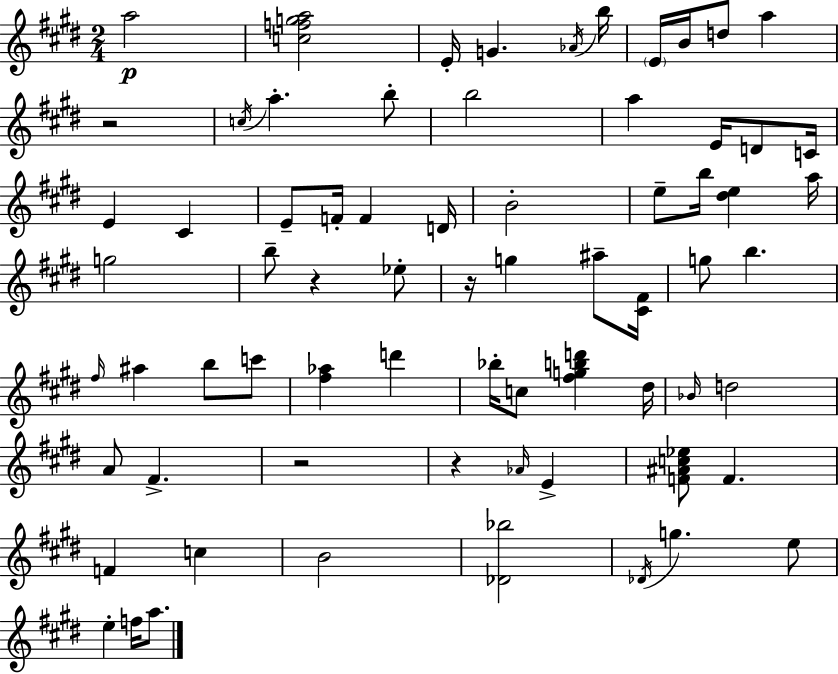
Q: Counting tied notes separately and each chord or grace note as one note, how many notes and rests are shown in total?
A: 70